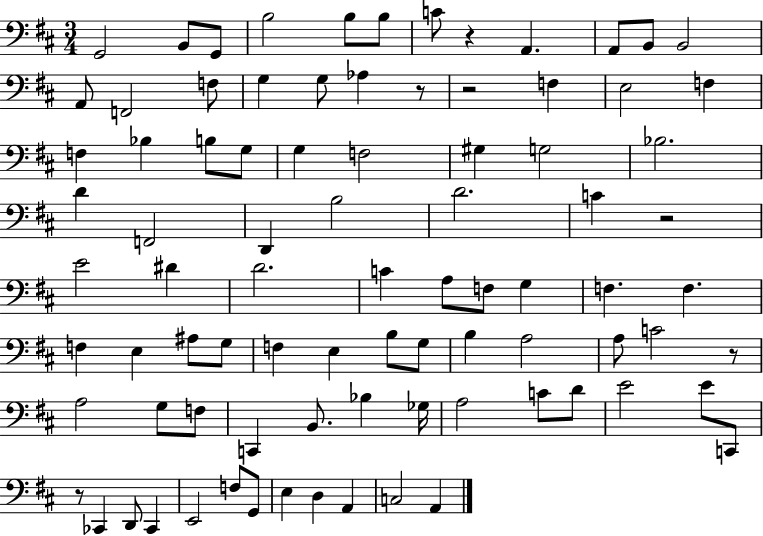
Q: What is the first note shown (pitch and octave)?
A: G2